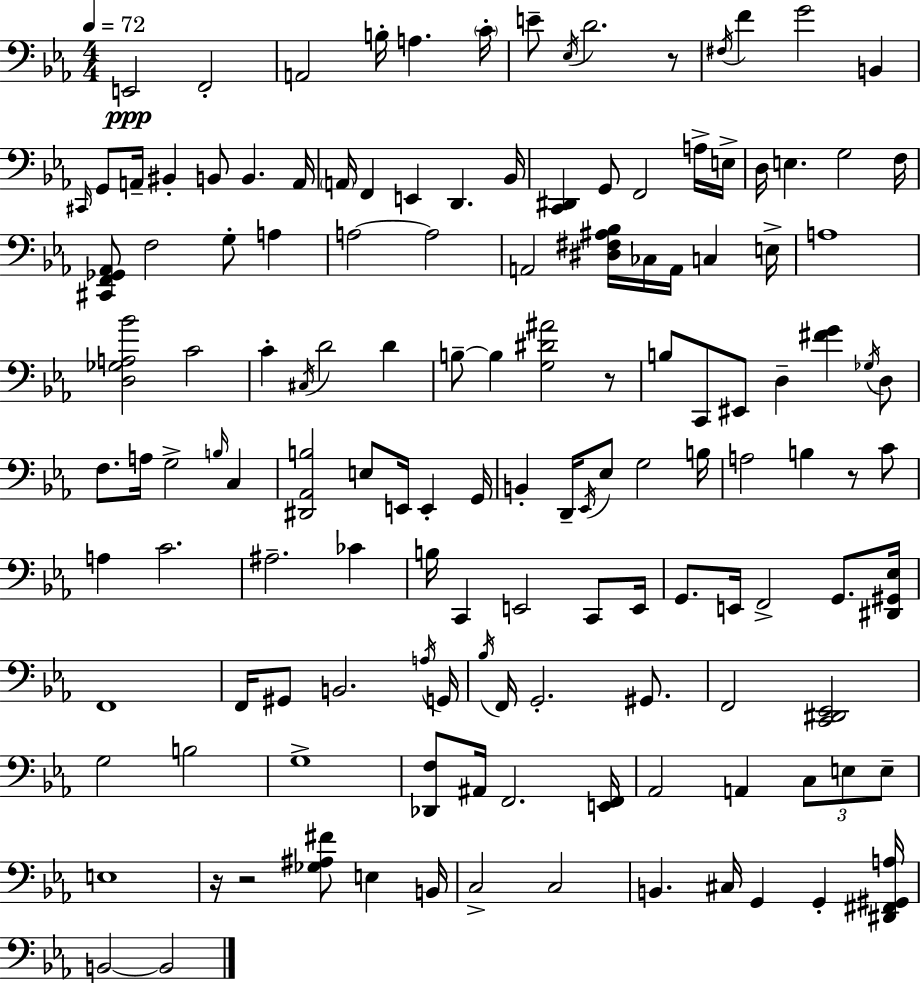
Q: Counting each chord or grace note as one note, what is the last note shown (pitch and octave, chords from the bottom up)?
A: B2